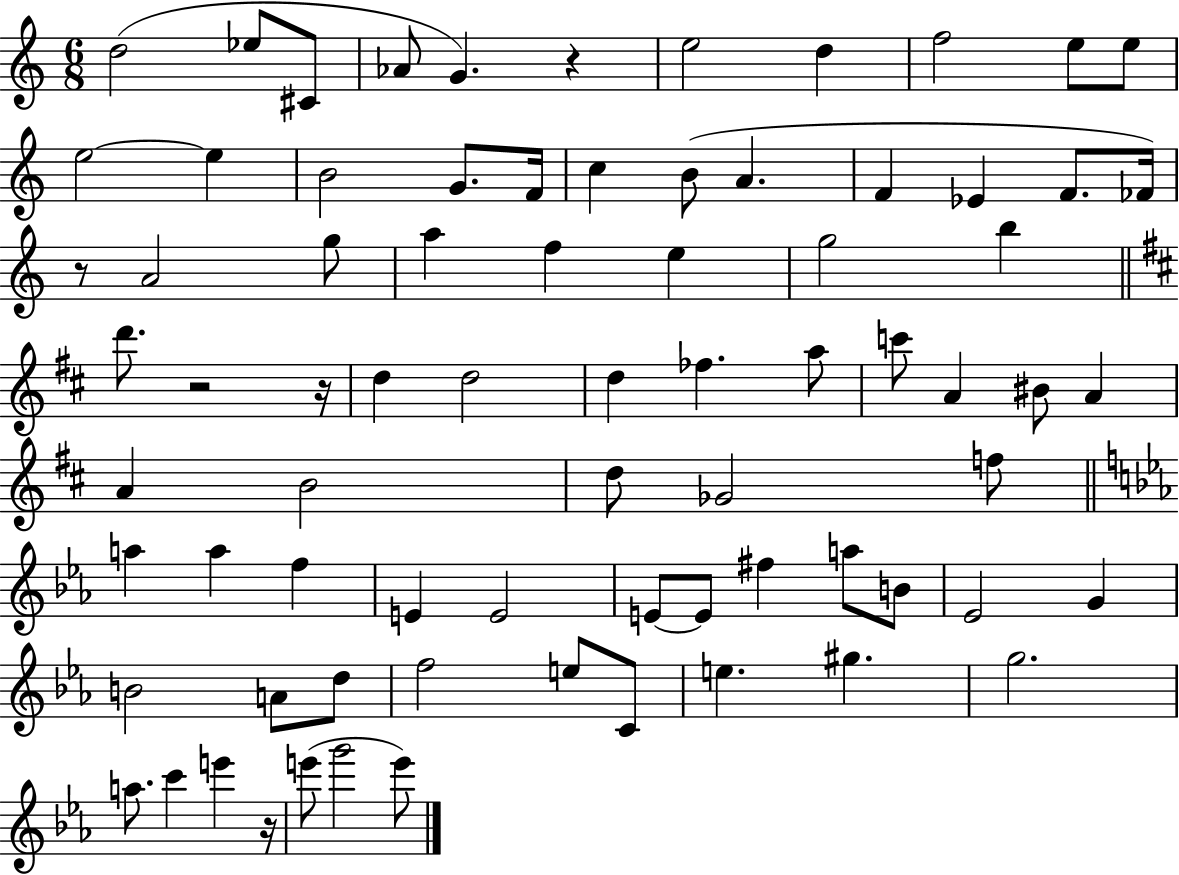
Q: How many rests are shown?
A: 5